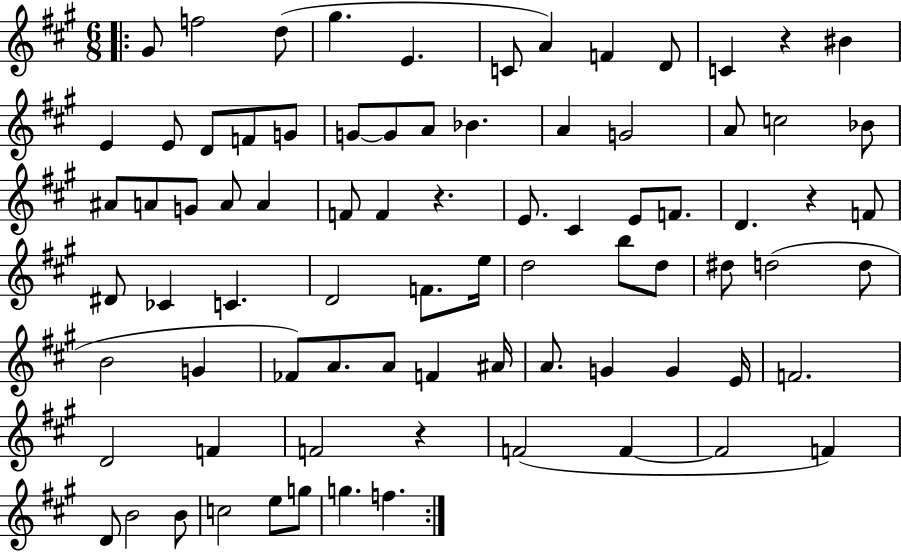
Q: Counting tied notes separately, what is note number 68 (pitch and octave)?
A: F4